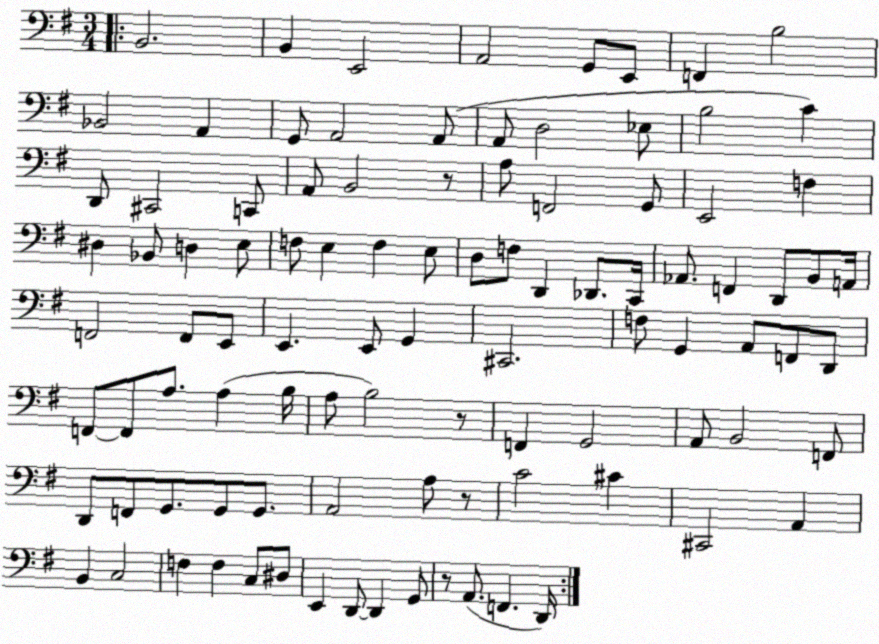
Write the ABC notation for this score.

X:1
T:
M:3/4
L:1/8
K:G clef=bass
|: B,,6 | B,,2 E,,4 | A,,4 G,, E,, | =F,,2 B,4 |
_B,,4 A,,2 | G,, A,,4 (A,, | A,, D,4 _E, | B,4 C2) |
D,, ^C,,4 =C,, | A,, B,,4 z | A, =F,,4 G,, | E,,4 =F,2 |
^D,2 _B,, =D,2 E, | =F, E,2 =F,2 E, | D, =F, D,,2 _D,,3/2 C,,/2 | _A,,3/2 =F,,2 D,, B,, =A,,/2 |
=F,,4 =F,, E,, | E,,3 E,, G,,2 | ^C,,6 | =F, G,,2 A,, =F,, D,, |
=F,,- =F,, A,3/2 (A,2 B,/2 | A, B,4) z | =F,,2 G,,4 | A,, B,,4 =F,, |
D,, =F,, G,,3/2 G,, G,,3/2 | A,,4 A, z | C4 ^C2 | ^C,,4 A,,2 |
B,,2 C,4 | =F,2 =F,2 C, ^D, | E,,2 D,,- D,,2 G,, | z (A,,3/2 =F,,3 D,,/2) :|